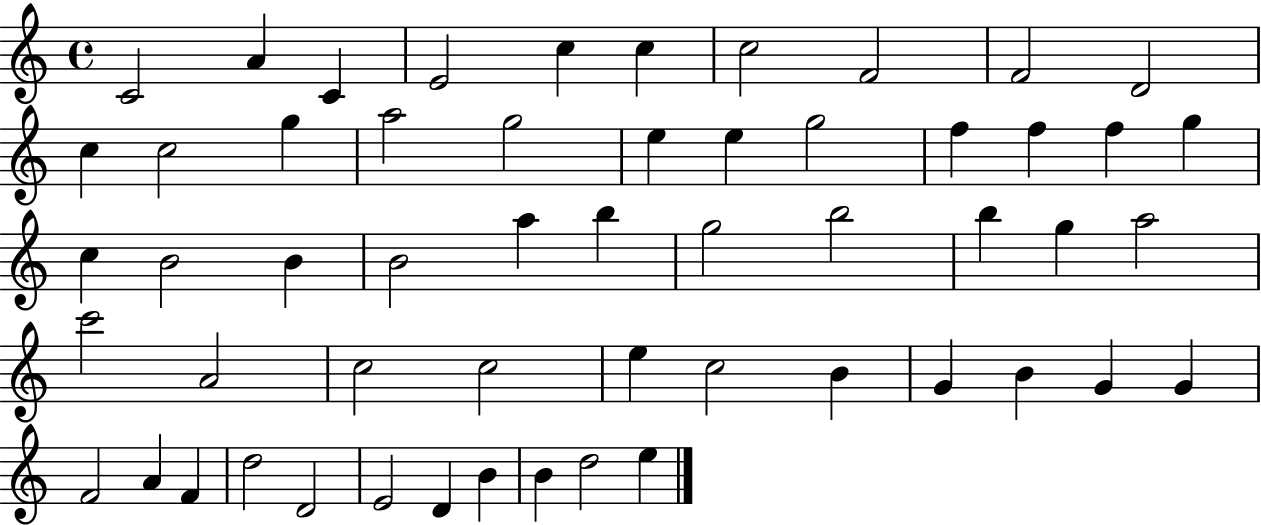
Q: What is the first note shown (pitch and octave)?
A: C4